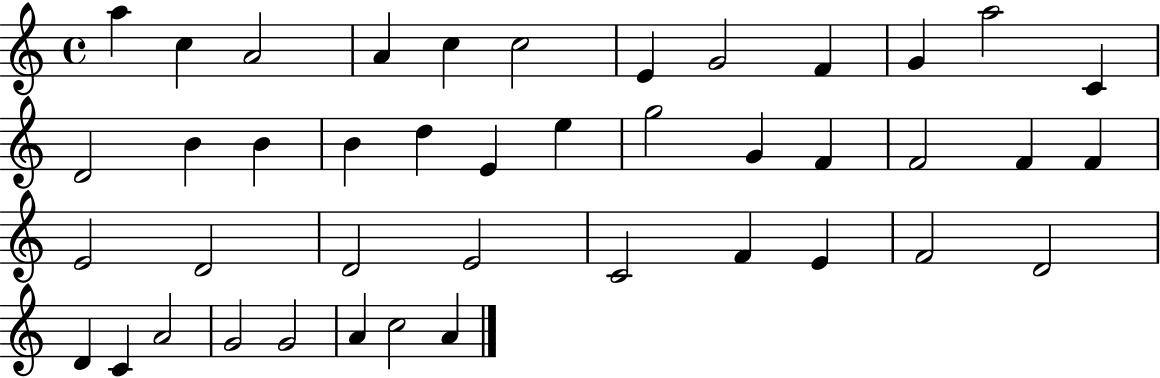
{
  \clef treble
  \time 4/4
  \defaultTimeSignature
  \key c \major
  a''4 c''4 a'2 | a'4 c''4 c''2 | e'4 g'2 f'4 | g'4 a''2 c'4 | \break d'2 b'4 b'4 | b'4 d''4 e'4 e''4 | g''2 g'4 f'4 | f'2 f'4 f'4 | \break e'2 d'2 | d'2 e'2 | c'2 f'4 e'4 | f'2 d'2 | \break d'4 c'4 a'2 | g'2 g'2 | a'4 c''2 a'4 | \bar "|."
}